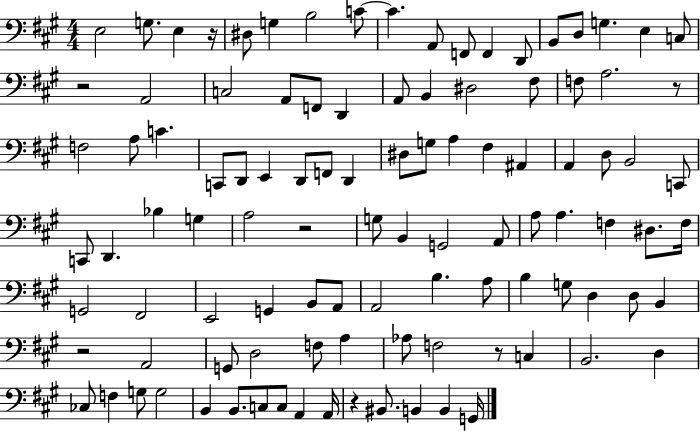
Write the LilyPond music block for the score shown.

{
  \clef bass
  \numericTimeSignature
  \time 4/4
  \key a \major
  e2 g8. e4 r16 | dis8 g4 b2 c'8~ | c'4. a,8 f,8 f,4 d,8 | b,8 d8 g4. e4 c8 | \break r2 a,2 | c2 a,8 f,8 d,4 | a,8 b,4 dis2 fis8 | f8 a2. r8 | \break f2 a8 c'4. | c,8 d,8 e,4 d,8 f,8 d,4 | dis8 g8 a4 fis4 ais,4 | a,4 d8 b,2 c,8 | \break c,8 d,4. bes4 g4 | a2 r2 | g8 b,4 g,2 a,8 | a8 a4. f4 dis8. f16 | \break g,2 fis,2 | e,2 g,4 b,8 a,8 | a,2 b4. a8 | b4 g8 d4 d8 b,4 | \break r2 a,2 | g,8 d2 f8 a4 | aes8 f2 r8 c4 | b,2. d4 | \break ces8 f4 g8 g2 | b,4 b,8. c8 c8 a,4 a,16 | r4 bis,8. b,4 b,4 g,16 | \bar "|."
}